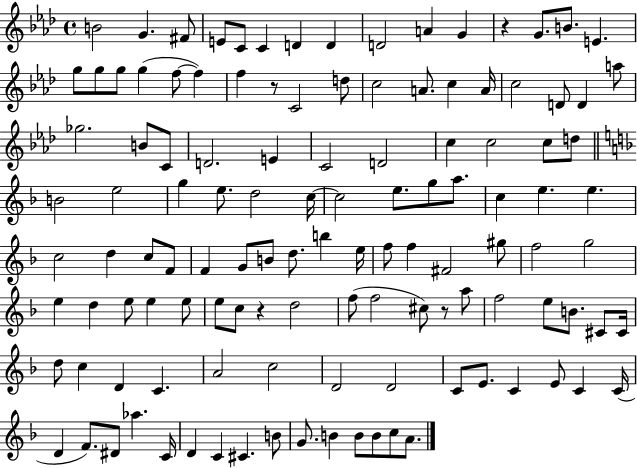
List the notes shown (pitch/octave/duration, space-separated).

B4/h G4/q. F#4/e E4/e C4/e C4/q D4/q D4/q D4/h A4/q G4/q R/q G4/e. B4/e. E4/q. G5/e G5/e G5/e G5/q F5/e F5/q F5/q R/e C4/h D5/e C5/h A4/e. C5/q A4/s C5/h D4/e D4/q A5/e Gb5/h. B4/e C4/e D4/h. E4/q C4/h D4/h C5/q C5/h C5/e D5/e B4/h E5/h G5/q E5/e. D5/h C5/s C5/h E5/e. G5/e A5/e. C5/q E5/q. E5/q. C5/h D5/q C5/e F4/e F4/q G4/e B4/e D5/e. B5/q E5/s F5/e F5/q F#4/h G#5/e F5/h G5/h E5/q D5/q E5/e E5/q E5/e E5/e C5/e R/q D5/h F5/e F5/h C#5/e R/e A5/e F5/h E5/e B4/e. C#4/e C#4/s D5/e C5/q D4/q C4/q. A4/h C5/h D4/h D4/h C4/e E4/e. C4/q E4/e C4/q C4/s D4/q F4/e. D#4/e Ab5/q. C4/s D4/q C4/q C#4/q. B4/e G4/e. B4/q B4/e B4/e C5/e A4/e.